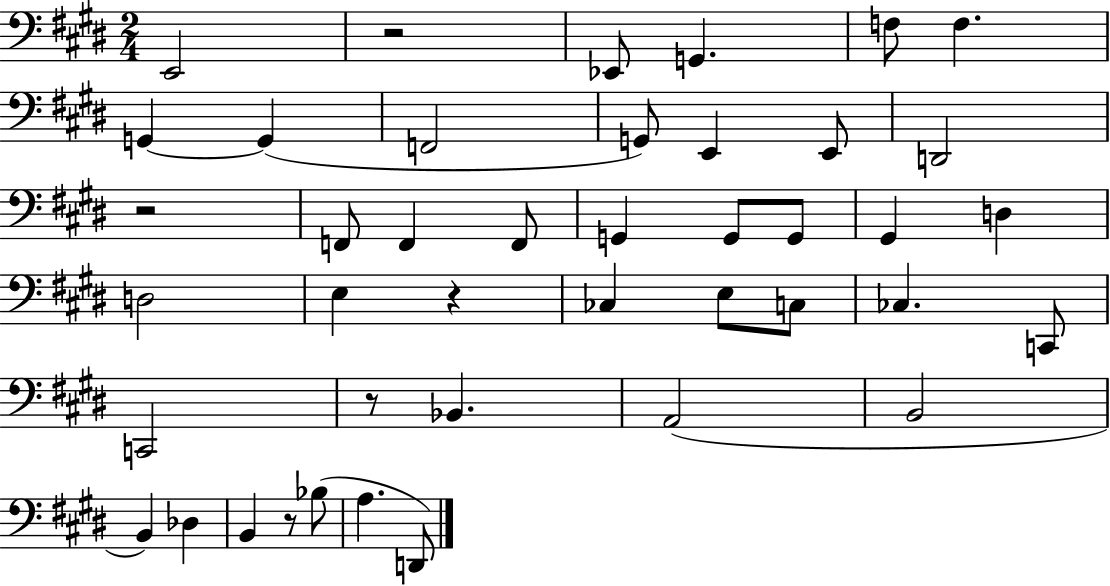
E2/h R/h Eb2/e G2/q. F3/e F3/q. G2/q G2/q F2/h G2/e E2/q E2/e D2/h R/h F2/e F2/q F2/e G2/q G2/e G2/e G#2/q D3/q D3/h E3/q R/q Cb3/q E3/e C3/e Cb3/q. C2/e C2/h R/e Bb2/q. A2/h B2/h B2/q Db3/q B2/q R/e Bb3/e A3/q. D2/e